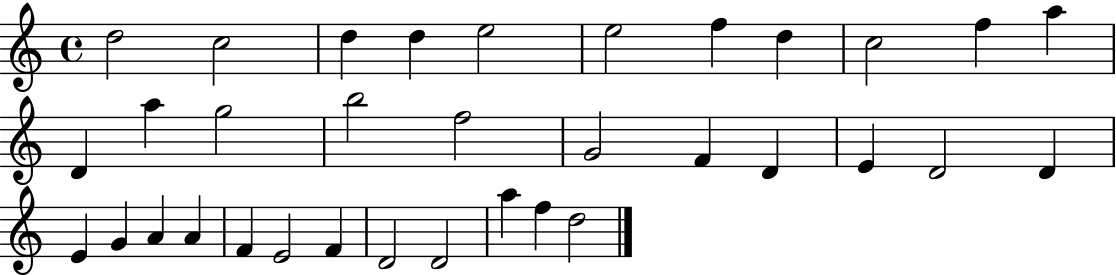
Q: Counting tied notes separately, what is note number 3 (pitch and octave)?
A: D5